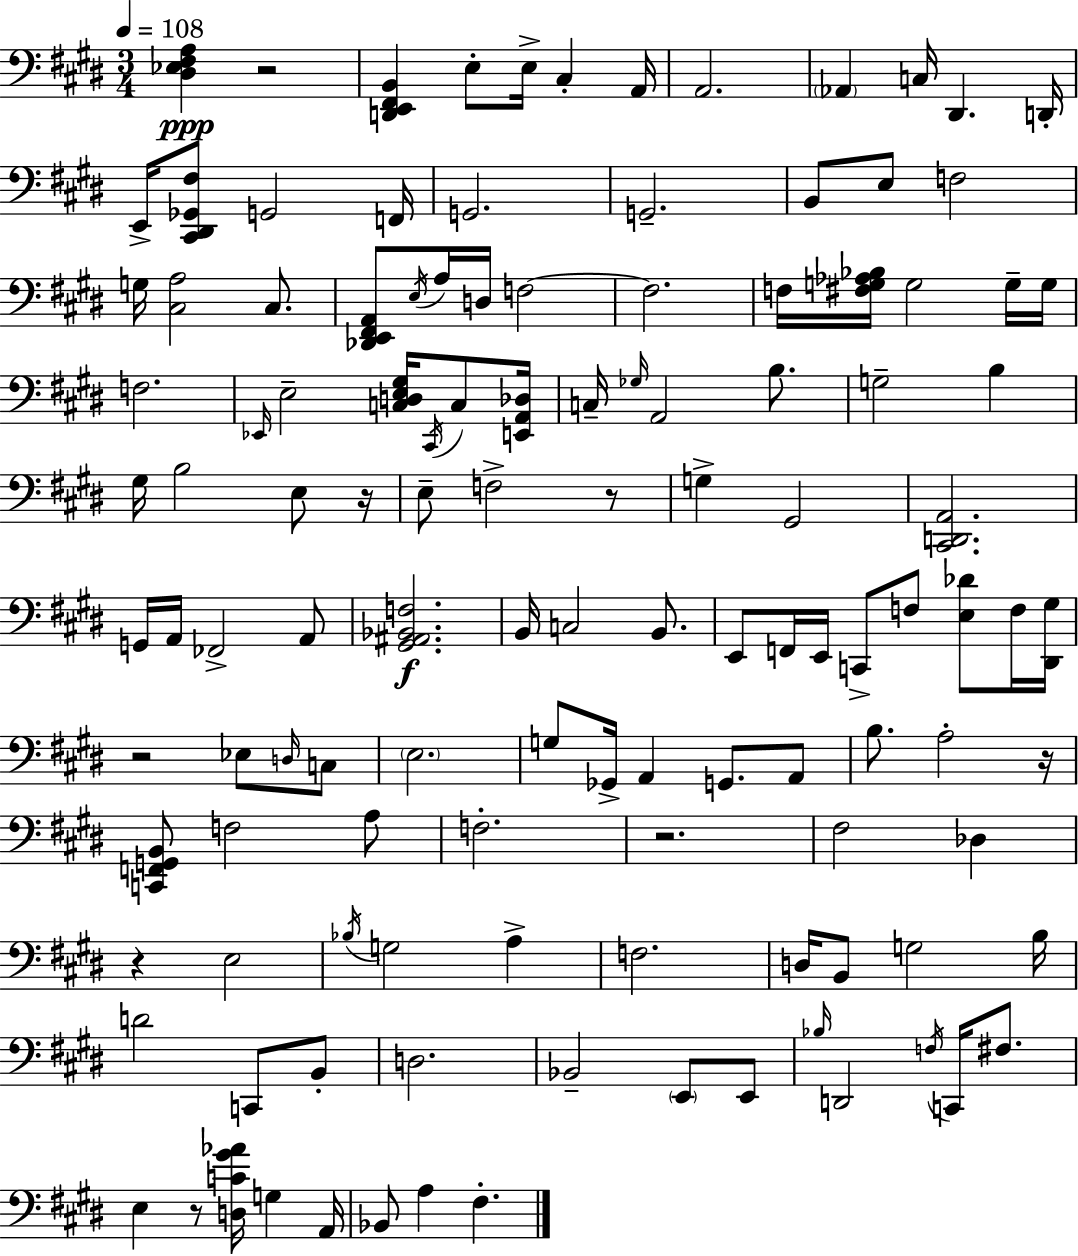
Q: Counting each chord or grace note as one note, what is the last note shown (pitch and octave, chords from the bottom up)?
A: F#3